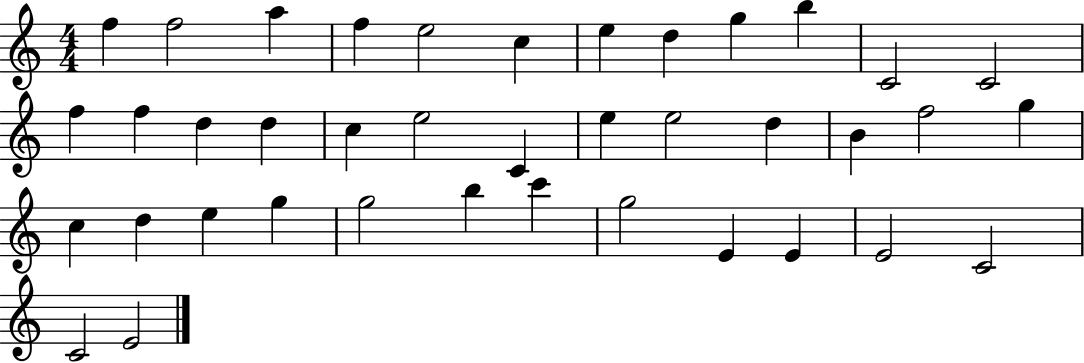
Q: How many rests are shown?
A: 0